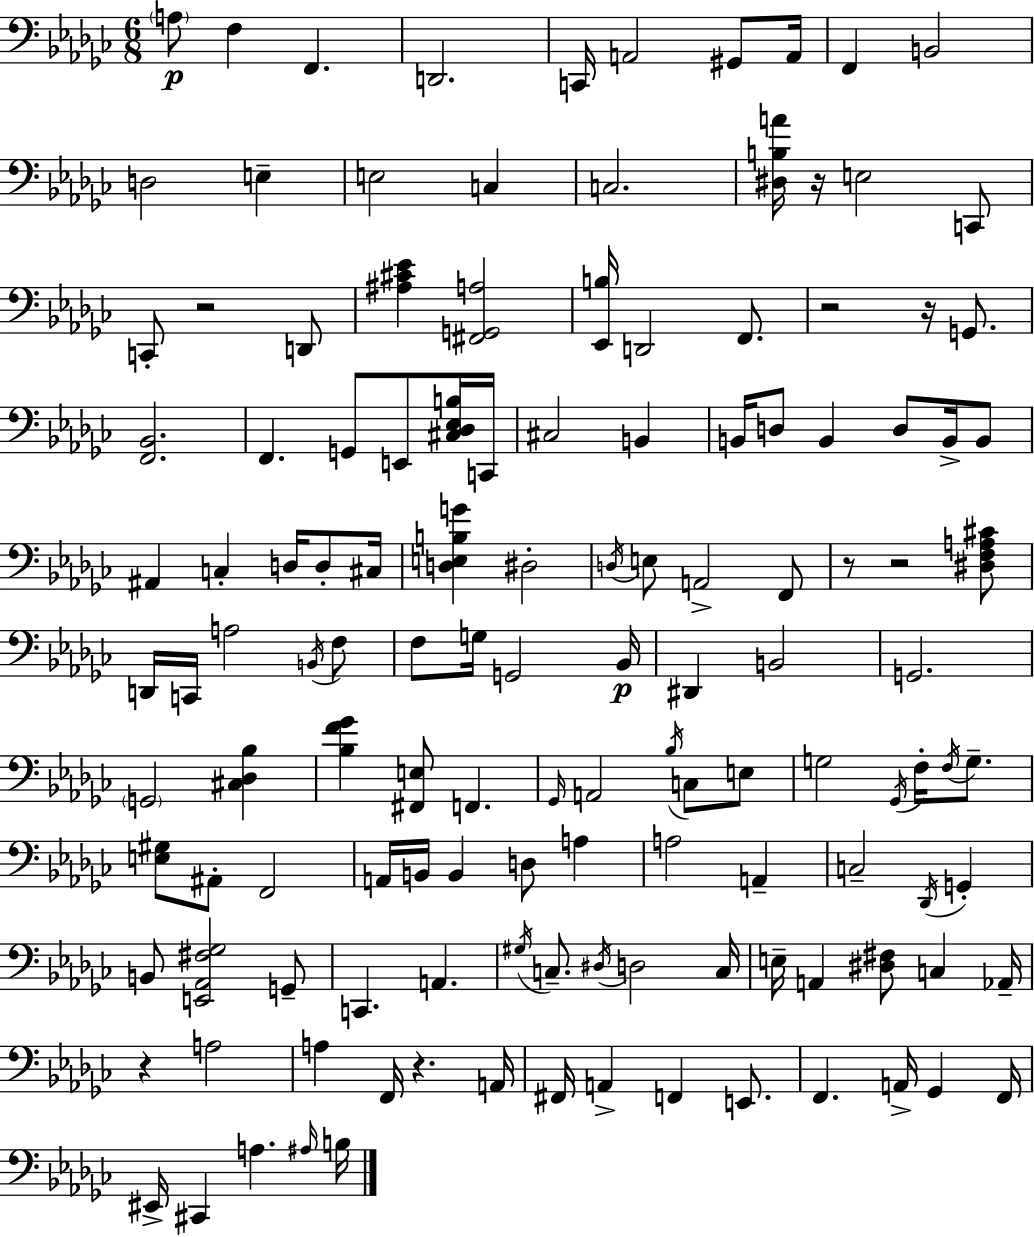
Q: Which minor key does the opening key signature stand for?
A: Eb minor